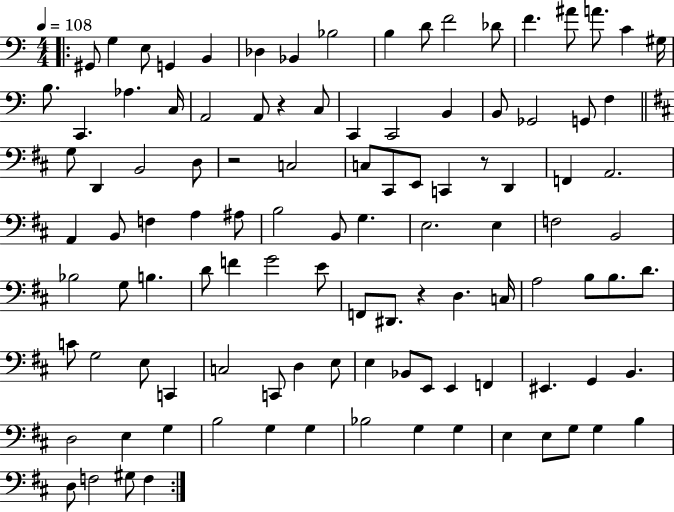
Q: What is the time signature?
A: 4/4